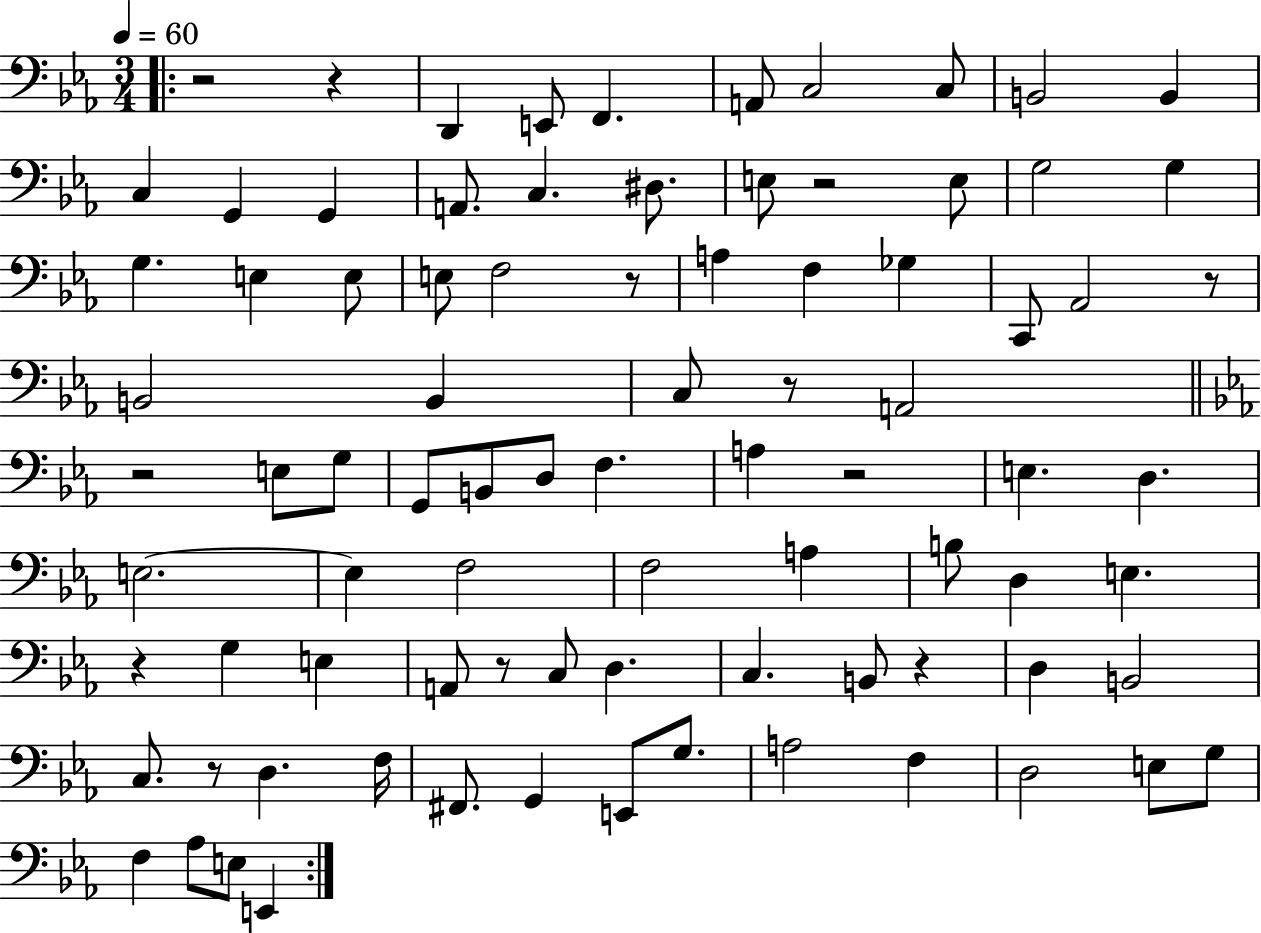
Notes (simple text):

R/h R/q D2/q E2/e F2/q. A2/e C3/h C3/e B2/h B2/q C3/q G2/q G2/q A2/e. C3/q. D#3/e. E3/e R/h E3/e G3/h G3/q G3/q. E3/q E3/e E3/e F3/h R/e A3/q F3/q Gb3/q C2/e Ab2/h R/e B2/h B2/q C3/e R/e A2/h R/h E3/e G3/e G2/e B2/e D3/e F3/q. A3/q R/h E3/q. D3/q. E3/h. E3/q F3/h F3/h A3/q B3/e D3/q E3/q. R/q G3/q E3/q A2/e R/e C3/e D3/q. C3/q. B2/e R/q D3/q B2/h C3/e. R/e D3/q. F3/s F#2/e. G2/q E2/e G3/e. A3/h F3/q D3/h E3/e G3/e F3/q Ab3/e E3/e E2/q